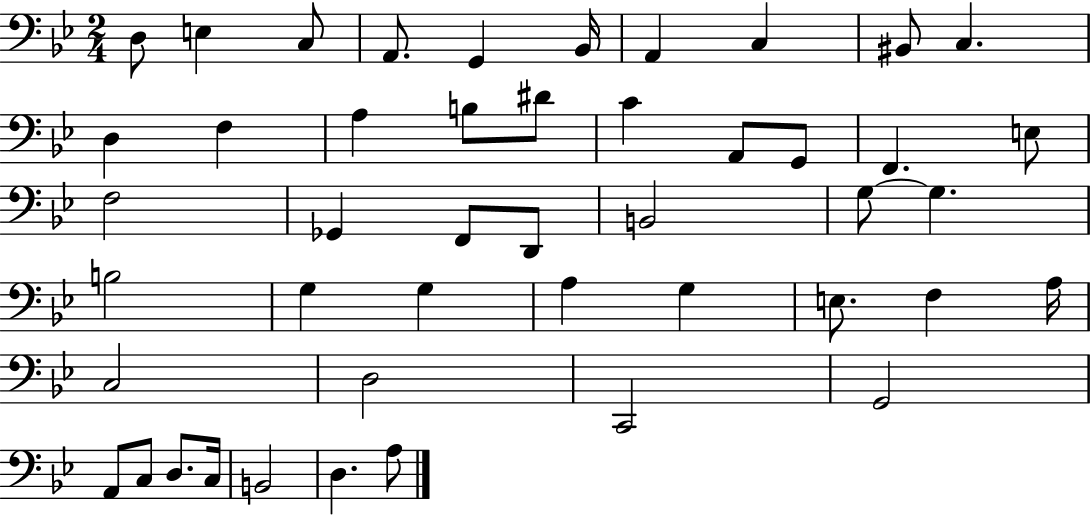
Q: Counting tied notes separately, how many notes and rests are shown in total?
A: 46